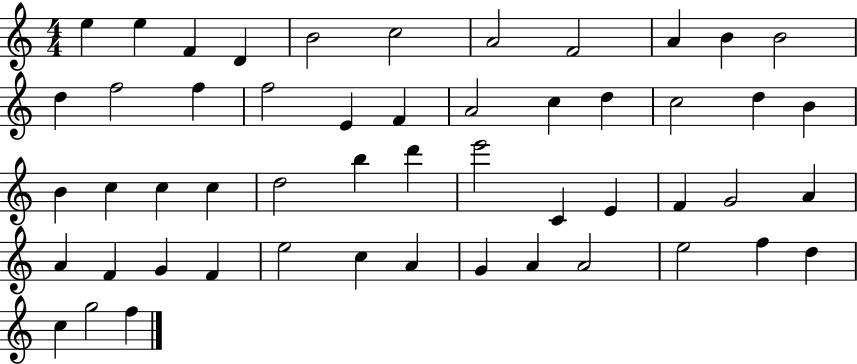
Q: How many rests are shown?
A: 0